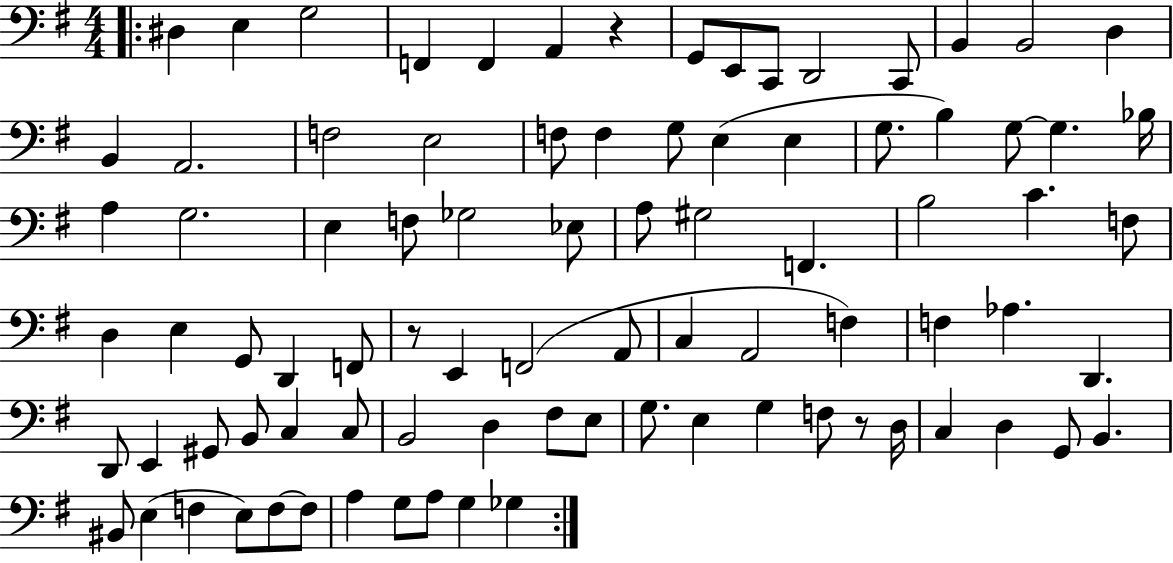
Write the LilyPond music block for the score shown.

{
  \clef bass
  \numericTimeSignature
  \time 4/4
  \key g \major
  \repeat volta 2 { \bar ".|:" dis4 e4 g2 | f,4 f,4 a,4 r4 | g,8 e,8 c,8 d,2 c,8 | b,4 b,2 d4 | \break b,4 a,2. | f2 e2 | f8 f4 g8 e4( e4 | g8. b4) g8~ g4. bes16 | \break a4 g2. | e4 f8 ges2 ees8 | a8 gis2 f,4. | b2 c'4. f8 | \break d4 e4 g,8 d,4 f,8 | r8 e,4 f,2( a,8 | c4 a,2 f4) | f4 aes4. d,4. | \break d,8 e,4 gis,8 b,8 c4 c8 | b,2 d4 fis8 e8 | g8. e4 g4 f8 r8 d16 | c4 d4 g,8 b,4. | \break bis,8 e4( f4 e8) f8~ f8 | a4 g8 a8 g4 ges4 | }
}